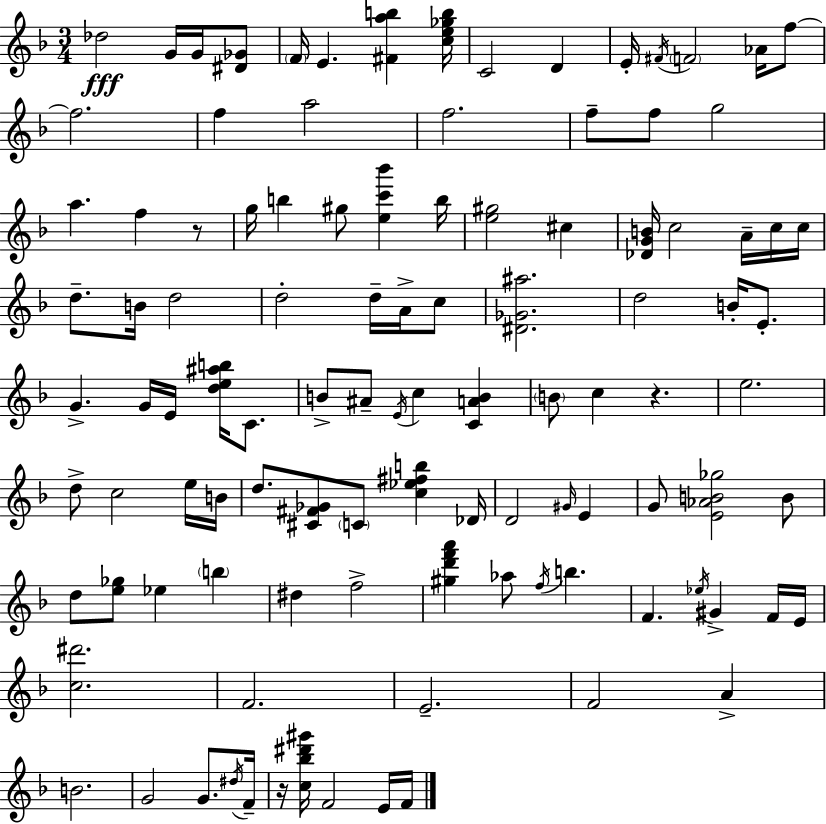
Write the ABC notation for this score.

X:1
T:
M:3/4
L:1/8
K:Dm
!fff!_d4 G/2 G/2 [^D_G] | F/2 E3 [^Fa=b]2 [ce_g=b]/2 | C4 D2 | .E/2 {/^F/2} =F4 _A/2 =f- |
f6 | f2 a4 | f6 | !tenuto!f f g4 |
a3 f2 z | g/2 =b2 ^g [ec'_b']2 =b/2 | [e^g]4 ^c2 | [_DG=B]/2 c4 !tenuto!A/2 c/2 c/2 |
!tenuto!d3/2 =B/2 d4 | .d4 !tenuto!d/2 !accent!A/2 c | [^D_G^a]6 | d4 .=B/2 .E3/2 |
!accent!G3 G/2 E/2 [de^a=b]/2 C3/2 | !accent!=B !tenuto!^A {/E/2} c2 [C=A=B]2 | =B c2 z3 | e6 |
!accent!d c4 e/2 =B/2 | d3/2 [^C^F_G] =C [=c_e^f=b]2 _D/2 | D4 {^G/2} E2 | G [E_A=B_g]4 =B |
d [e_g] _e2 =b2 | ^d2 !accent!f4 | [^gd'f'a']2 _a {/f/2} =b3 | F3 {/_e/2} !accent!^G2 F/2 =E/2 |
[c^d']6 | F6 | !tenuto!E6 | F4 !accent!A2 |
=B6 | G4 G3/2 {/^d/2} !tenuto!F/2 | z/2 [cb^d'^g']/2 F4 E/2 F/2 |]